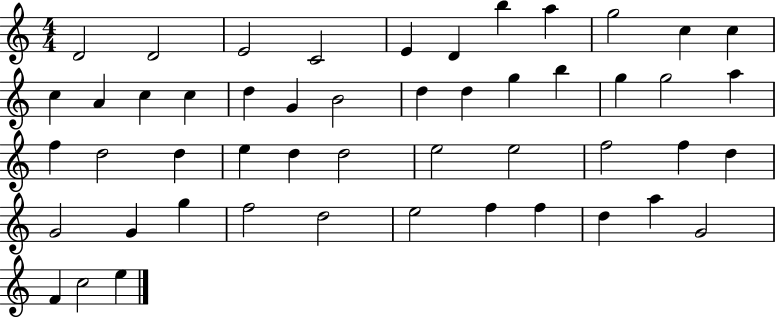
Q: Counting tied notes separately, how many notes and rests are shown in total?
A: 50